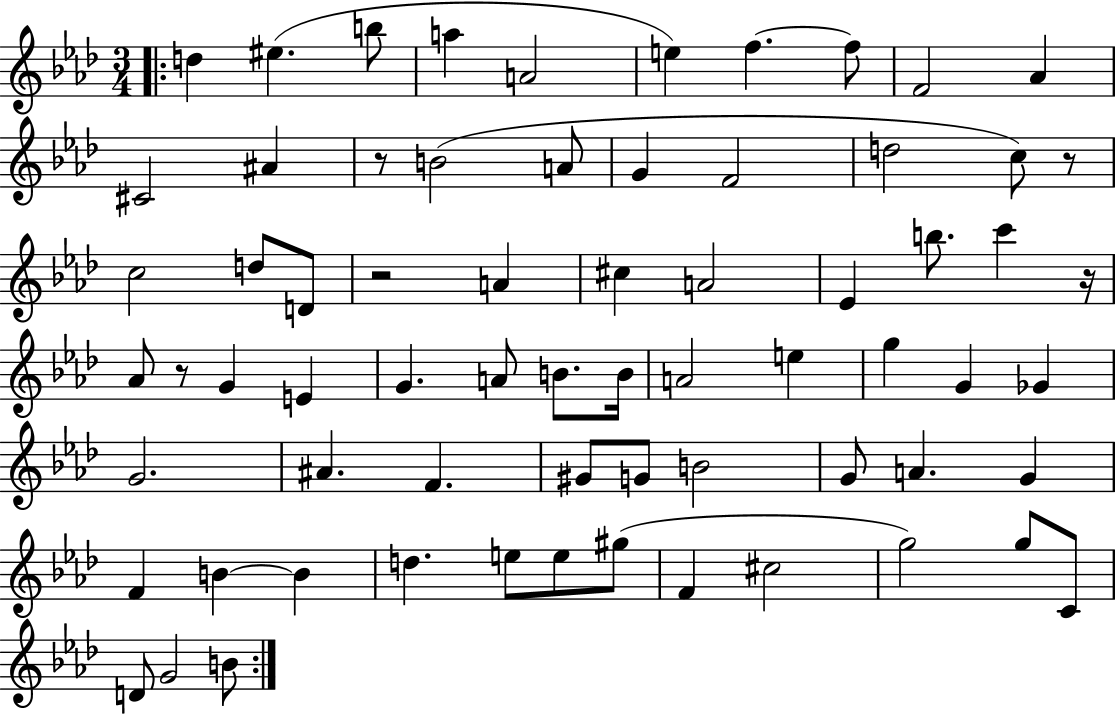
X:1
T:
M:3/4
L:1/8
K:Ab
|: =d2 (^e3 =b | =a2 =A4 | =e2) f3- f | F4 A2 |
^C4 ^A2 | z (=B4 =A | G2 F4 | =d4 c) z |
c4 =d =D | z4 =A2 | ^c2 =A4 | E2 =b3/2 c'2 z/2 |
A z G2 =E2 | G3 =A =B3/2 =B/2 | =A4 =e2 | g2 G2 _G2 |
G6 | ^A3 F3 | ^G =G =B4 | G =A3 G2 |
F2 =B2- =B2 | =d3 =e =e (^g | F2 ^c4 | g4) g C |
=D G4 =B :|